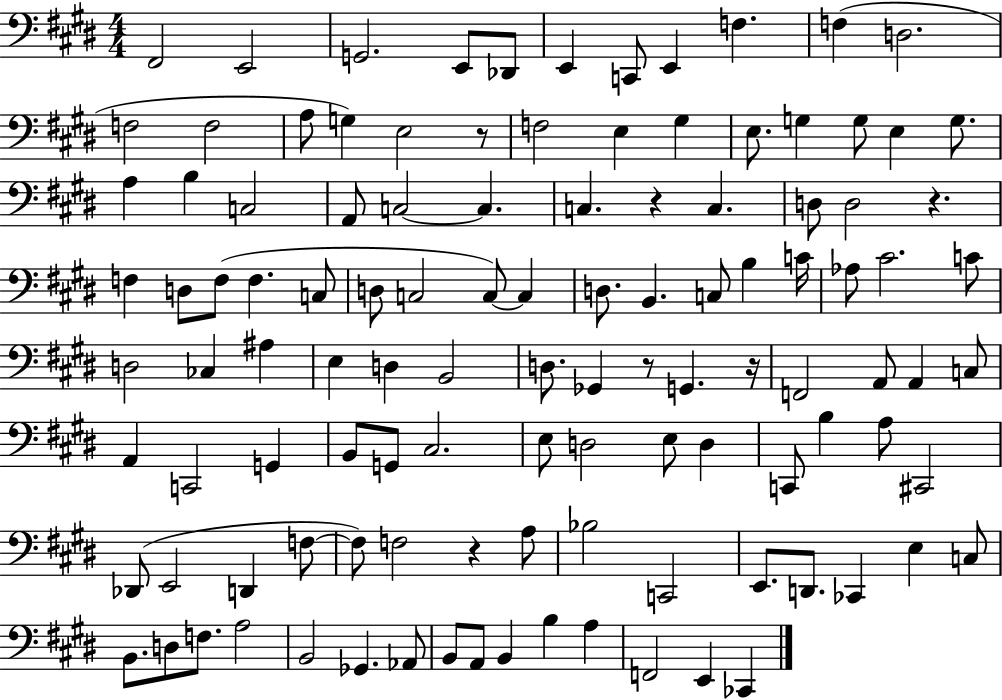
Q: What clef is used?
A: bass